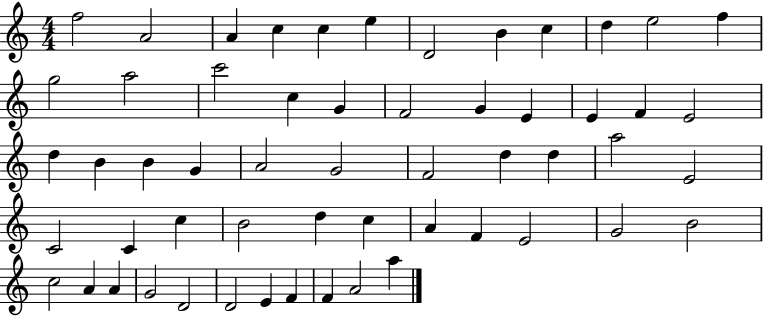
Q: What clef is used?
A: treble